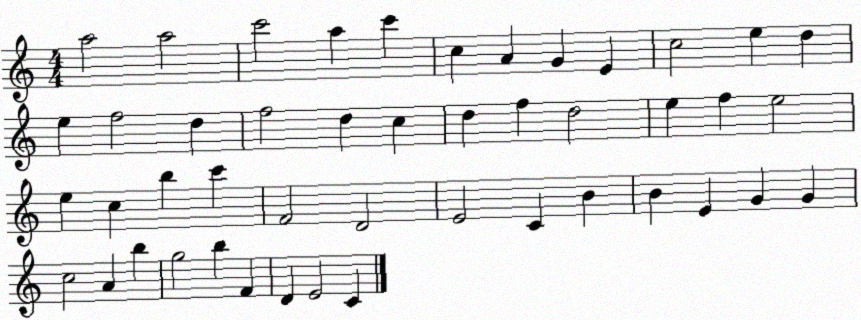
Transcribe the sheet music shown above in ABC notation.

X:1
T:
M:4/4
L:1/8
K:C
a4 a4 | c'4 a2 c'2 | c2 A2 G2 E2 | c4 e2 d2 |
e2 f4 d2 | f4 d2 c2 | d2 f2 d4 | e2 f2 e4 |
e2 c2 b2 c'2 | F4 D4 | E4 C2 B2 | B2 E2 G2 G2 |
c4 A2 b2 | g4 b2 F2 | D2 E4 C2 |]